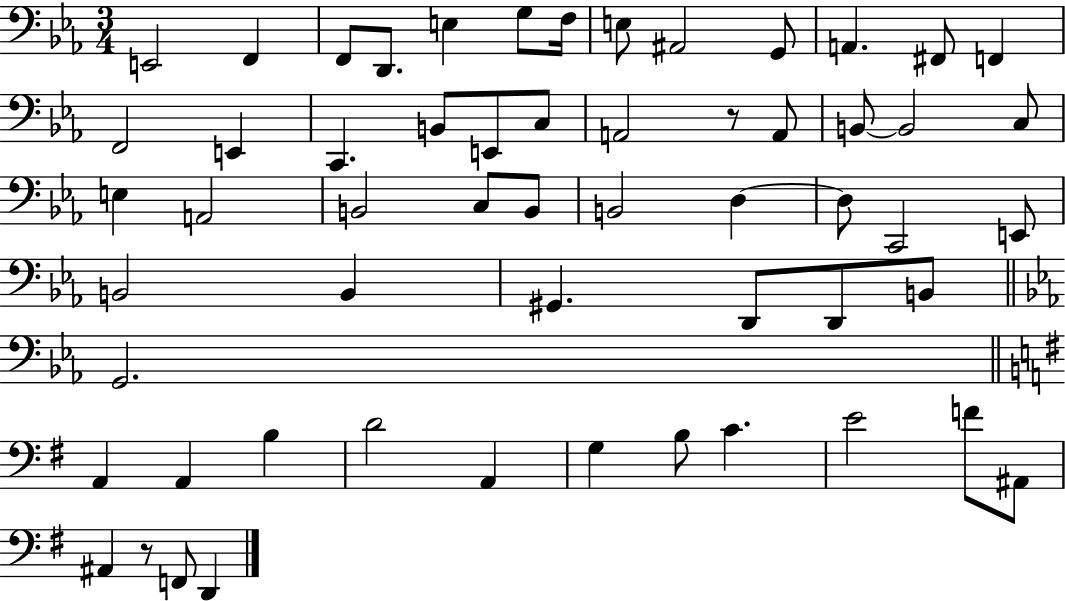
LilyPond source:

{
  \clef bass
  \numericTimeSignature
  \time 3/4
  \key ees \major
  e,2 f,4 | f,8 d,8. e4 g8 f16 | e8 ais,2 g,8 | a,4. fis,8 f,4 | \break f,2 e,4 | c,4. b,8 e,8 c8 | a,2 r8 a,8 | b,8~ b,2 c8 | \break e4 a,2 | b,2 c8 b,8 | b,2 d4~ | d8 c,2 e,8 | \break b,2 b,4 | gis,4. d,8 d,8 b,8 | \bar "||" \break \key ees \major g,2. | \bar "||" \break \key g \major a,4 a,4 b4 | d'2 a,4 | g4 b8 c'4. | e'2 f'8 ais,8 | \break ais,4 r8 f,8 d,4 | \bar "|."
}